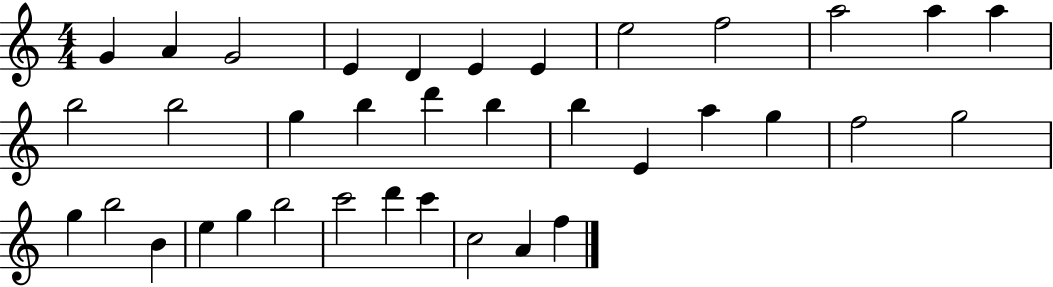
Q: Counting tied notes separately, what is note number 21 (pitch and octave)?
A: A5